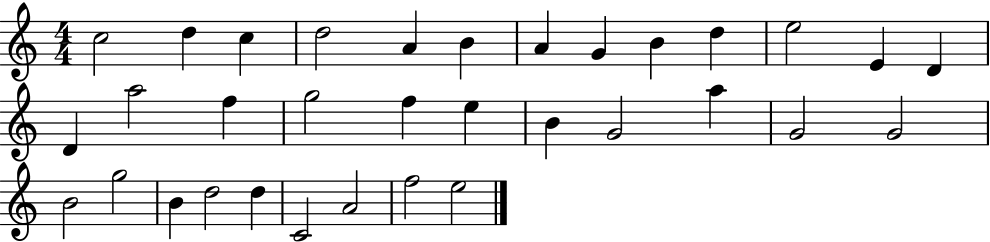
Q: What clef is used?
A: treble